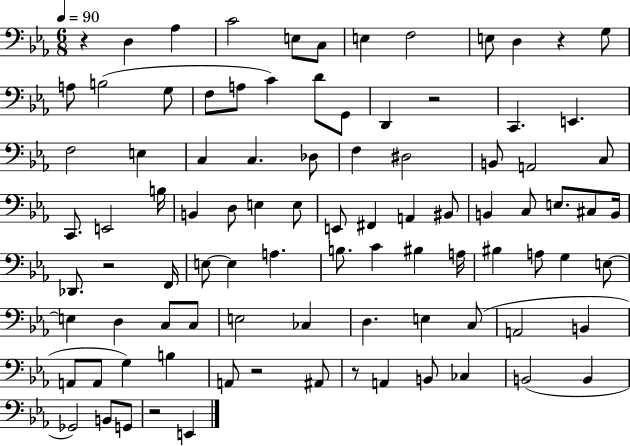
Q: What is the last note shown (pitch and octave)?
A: E2